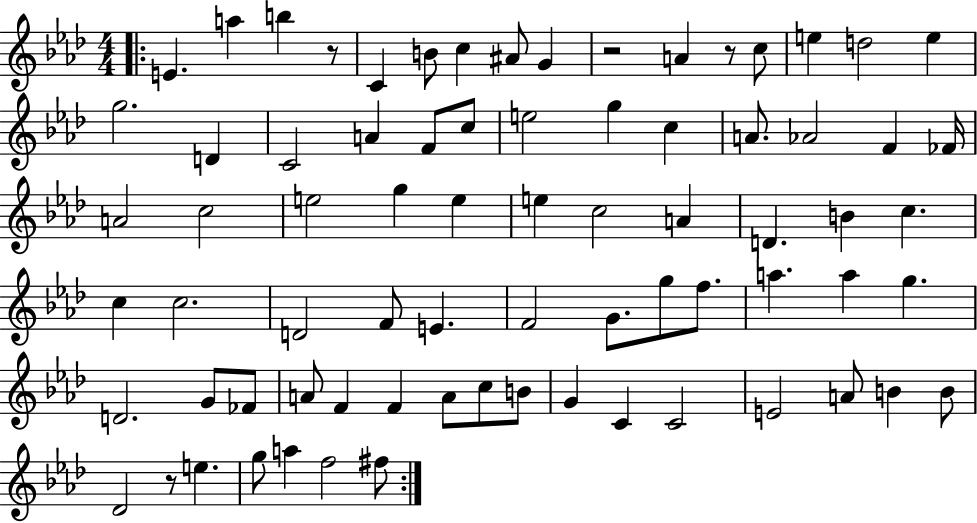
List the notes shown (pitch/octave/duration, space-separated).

E4/q. A5/q B5/q R/e C4/q B4/e C5/q A#4/e G4/q R/h A4/q R/e C5/e E5/q D5/h E5/q G5/h. D4/q C4/h A4/q F4/e C5/e E5/h G5/q C5/q A4/e. Ab4/h F4/q Fb4/s A4/h C5/h E5/h G5/q E5/q E5/q C5/h A4/q D4/q. B4/q C5/q. C5/q C5/h. D4/h F4/e E4/q. F4/h G4/e. G5/e F5/e. A5/q. A5/q G5/q. D4/h. G4/e Fb4/e A4/e F4/q F4/q A4/e C5/e B4/e G4/q C4/q C4/h E4/h A4/e B4/q B4/e Db4/h R/e E5/q. G5/e A5/q F5/h F#5/e